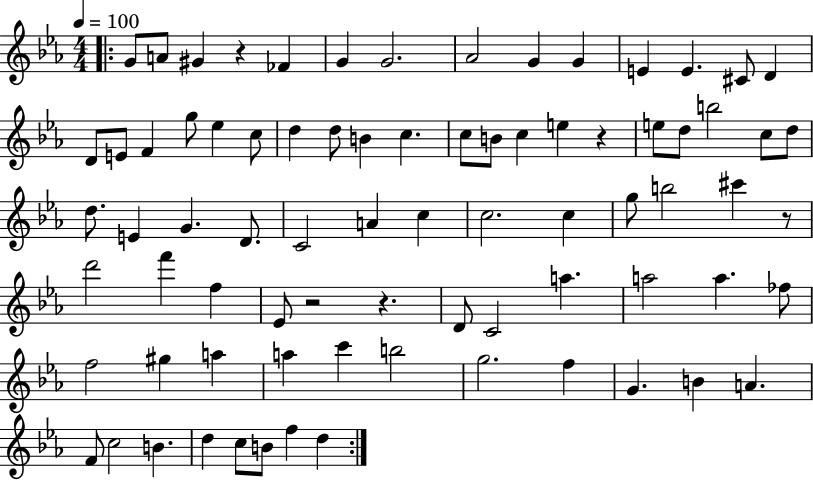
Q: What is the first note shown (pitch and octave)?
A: G4